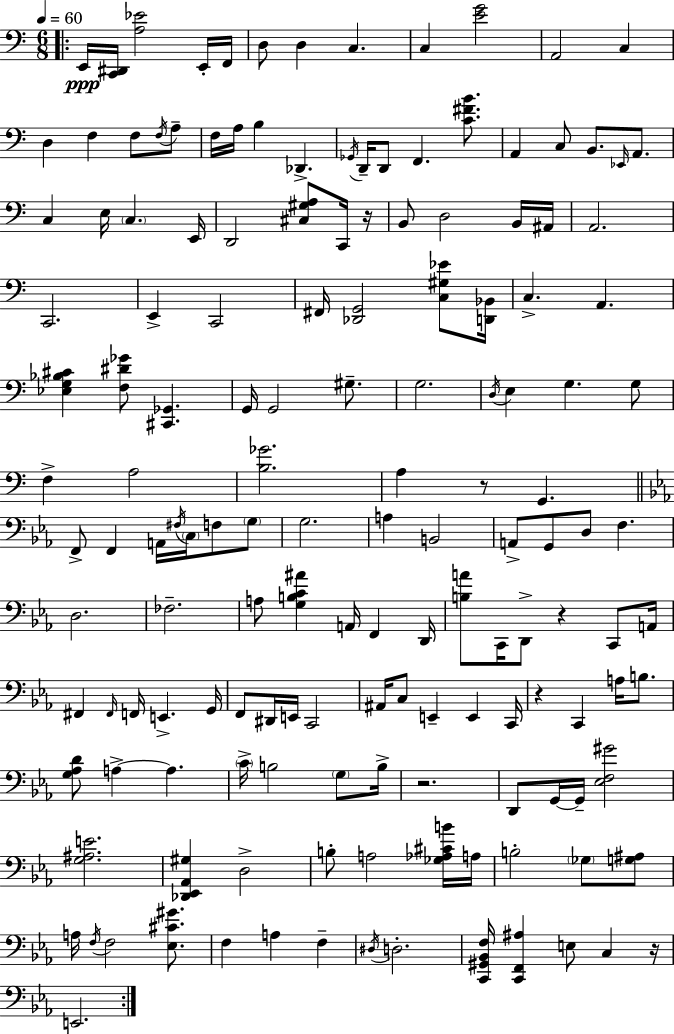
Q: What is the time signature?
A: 6/8